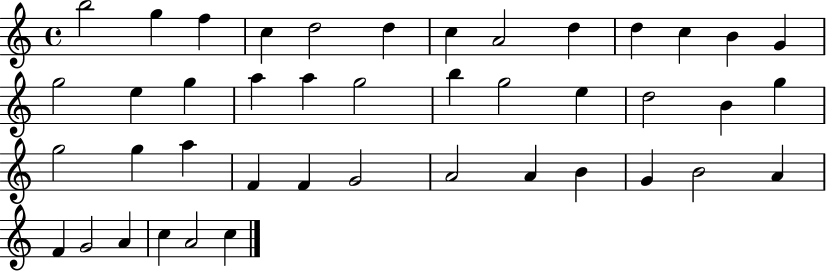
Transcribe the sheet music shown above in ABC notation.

X:1
T:
M:C
L:1/8
K:C
b4 g2 f2 | c2 d4 d2 | c2 A4 d2 | d2 c2 B2 G2 |
g4 e2 g2 | a2 a2 g4 | b2 g4 e2 | d4 B2 g2 |
g4 g2 a2 | F2 F2 G4 | A4 A2 B2 | G2 B4 A2 |
F2 G4 A2 | c2 A4 c2 |]